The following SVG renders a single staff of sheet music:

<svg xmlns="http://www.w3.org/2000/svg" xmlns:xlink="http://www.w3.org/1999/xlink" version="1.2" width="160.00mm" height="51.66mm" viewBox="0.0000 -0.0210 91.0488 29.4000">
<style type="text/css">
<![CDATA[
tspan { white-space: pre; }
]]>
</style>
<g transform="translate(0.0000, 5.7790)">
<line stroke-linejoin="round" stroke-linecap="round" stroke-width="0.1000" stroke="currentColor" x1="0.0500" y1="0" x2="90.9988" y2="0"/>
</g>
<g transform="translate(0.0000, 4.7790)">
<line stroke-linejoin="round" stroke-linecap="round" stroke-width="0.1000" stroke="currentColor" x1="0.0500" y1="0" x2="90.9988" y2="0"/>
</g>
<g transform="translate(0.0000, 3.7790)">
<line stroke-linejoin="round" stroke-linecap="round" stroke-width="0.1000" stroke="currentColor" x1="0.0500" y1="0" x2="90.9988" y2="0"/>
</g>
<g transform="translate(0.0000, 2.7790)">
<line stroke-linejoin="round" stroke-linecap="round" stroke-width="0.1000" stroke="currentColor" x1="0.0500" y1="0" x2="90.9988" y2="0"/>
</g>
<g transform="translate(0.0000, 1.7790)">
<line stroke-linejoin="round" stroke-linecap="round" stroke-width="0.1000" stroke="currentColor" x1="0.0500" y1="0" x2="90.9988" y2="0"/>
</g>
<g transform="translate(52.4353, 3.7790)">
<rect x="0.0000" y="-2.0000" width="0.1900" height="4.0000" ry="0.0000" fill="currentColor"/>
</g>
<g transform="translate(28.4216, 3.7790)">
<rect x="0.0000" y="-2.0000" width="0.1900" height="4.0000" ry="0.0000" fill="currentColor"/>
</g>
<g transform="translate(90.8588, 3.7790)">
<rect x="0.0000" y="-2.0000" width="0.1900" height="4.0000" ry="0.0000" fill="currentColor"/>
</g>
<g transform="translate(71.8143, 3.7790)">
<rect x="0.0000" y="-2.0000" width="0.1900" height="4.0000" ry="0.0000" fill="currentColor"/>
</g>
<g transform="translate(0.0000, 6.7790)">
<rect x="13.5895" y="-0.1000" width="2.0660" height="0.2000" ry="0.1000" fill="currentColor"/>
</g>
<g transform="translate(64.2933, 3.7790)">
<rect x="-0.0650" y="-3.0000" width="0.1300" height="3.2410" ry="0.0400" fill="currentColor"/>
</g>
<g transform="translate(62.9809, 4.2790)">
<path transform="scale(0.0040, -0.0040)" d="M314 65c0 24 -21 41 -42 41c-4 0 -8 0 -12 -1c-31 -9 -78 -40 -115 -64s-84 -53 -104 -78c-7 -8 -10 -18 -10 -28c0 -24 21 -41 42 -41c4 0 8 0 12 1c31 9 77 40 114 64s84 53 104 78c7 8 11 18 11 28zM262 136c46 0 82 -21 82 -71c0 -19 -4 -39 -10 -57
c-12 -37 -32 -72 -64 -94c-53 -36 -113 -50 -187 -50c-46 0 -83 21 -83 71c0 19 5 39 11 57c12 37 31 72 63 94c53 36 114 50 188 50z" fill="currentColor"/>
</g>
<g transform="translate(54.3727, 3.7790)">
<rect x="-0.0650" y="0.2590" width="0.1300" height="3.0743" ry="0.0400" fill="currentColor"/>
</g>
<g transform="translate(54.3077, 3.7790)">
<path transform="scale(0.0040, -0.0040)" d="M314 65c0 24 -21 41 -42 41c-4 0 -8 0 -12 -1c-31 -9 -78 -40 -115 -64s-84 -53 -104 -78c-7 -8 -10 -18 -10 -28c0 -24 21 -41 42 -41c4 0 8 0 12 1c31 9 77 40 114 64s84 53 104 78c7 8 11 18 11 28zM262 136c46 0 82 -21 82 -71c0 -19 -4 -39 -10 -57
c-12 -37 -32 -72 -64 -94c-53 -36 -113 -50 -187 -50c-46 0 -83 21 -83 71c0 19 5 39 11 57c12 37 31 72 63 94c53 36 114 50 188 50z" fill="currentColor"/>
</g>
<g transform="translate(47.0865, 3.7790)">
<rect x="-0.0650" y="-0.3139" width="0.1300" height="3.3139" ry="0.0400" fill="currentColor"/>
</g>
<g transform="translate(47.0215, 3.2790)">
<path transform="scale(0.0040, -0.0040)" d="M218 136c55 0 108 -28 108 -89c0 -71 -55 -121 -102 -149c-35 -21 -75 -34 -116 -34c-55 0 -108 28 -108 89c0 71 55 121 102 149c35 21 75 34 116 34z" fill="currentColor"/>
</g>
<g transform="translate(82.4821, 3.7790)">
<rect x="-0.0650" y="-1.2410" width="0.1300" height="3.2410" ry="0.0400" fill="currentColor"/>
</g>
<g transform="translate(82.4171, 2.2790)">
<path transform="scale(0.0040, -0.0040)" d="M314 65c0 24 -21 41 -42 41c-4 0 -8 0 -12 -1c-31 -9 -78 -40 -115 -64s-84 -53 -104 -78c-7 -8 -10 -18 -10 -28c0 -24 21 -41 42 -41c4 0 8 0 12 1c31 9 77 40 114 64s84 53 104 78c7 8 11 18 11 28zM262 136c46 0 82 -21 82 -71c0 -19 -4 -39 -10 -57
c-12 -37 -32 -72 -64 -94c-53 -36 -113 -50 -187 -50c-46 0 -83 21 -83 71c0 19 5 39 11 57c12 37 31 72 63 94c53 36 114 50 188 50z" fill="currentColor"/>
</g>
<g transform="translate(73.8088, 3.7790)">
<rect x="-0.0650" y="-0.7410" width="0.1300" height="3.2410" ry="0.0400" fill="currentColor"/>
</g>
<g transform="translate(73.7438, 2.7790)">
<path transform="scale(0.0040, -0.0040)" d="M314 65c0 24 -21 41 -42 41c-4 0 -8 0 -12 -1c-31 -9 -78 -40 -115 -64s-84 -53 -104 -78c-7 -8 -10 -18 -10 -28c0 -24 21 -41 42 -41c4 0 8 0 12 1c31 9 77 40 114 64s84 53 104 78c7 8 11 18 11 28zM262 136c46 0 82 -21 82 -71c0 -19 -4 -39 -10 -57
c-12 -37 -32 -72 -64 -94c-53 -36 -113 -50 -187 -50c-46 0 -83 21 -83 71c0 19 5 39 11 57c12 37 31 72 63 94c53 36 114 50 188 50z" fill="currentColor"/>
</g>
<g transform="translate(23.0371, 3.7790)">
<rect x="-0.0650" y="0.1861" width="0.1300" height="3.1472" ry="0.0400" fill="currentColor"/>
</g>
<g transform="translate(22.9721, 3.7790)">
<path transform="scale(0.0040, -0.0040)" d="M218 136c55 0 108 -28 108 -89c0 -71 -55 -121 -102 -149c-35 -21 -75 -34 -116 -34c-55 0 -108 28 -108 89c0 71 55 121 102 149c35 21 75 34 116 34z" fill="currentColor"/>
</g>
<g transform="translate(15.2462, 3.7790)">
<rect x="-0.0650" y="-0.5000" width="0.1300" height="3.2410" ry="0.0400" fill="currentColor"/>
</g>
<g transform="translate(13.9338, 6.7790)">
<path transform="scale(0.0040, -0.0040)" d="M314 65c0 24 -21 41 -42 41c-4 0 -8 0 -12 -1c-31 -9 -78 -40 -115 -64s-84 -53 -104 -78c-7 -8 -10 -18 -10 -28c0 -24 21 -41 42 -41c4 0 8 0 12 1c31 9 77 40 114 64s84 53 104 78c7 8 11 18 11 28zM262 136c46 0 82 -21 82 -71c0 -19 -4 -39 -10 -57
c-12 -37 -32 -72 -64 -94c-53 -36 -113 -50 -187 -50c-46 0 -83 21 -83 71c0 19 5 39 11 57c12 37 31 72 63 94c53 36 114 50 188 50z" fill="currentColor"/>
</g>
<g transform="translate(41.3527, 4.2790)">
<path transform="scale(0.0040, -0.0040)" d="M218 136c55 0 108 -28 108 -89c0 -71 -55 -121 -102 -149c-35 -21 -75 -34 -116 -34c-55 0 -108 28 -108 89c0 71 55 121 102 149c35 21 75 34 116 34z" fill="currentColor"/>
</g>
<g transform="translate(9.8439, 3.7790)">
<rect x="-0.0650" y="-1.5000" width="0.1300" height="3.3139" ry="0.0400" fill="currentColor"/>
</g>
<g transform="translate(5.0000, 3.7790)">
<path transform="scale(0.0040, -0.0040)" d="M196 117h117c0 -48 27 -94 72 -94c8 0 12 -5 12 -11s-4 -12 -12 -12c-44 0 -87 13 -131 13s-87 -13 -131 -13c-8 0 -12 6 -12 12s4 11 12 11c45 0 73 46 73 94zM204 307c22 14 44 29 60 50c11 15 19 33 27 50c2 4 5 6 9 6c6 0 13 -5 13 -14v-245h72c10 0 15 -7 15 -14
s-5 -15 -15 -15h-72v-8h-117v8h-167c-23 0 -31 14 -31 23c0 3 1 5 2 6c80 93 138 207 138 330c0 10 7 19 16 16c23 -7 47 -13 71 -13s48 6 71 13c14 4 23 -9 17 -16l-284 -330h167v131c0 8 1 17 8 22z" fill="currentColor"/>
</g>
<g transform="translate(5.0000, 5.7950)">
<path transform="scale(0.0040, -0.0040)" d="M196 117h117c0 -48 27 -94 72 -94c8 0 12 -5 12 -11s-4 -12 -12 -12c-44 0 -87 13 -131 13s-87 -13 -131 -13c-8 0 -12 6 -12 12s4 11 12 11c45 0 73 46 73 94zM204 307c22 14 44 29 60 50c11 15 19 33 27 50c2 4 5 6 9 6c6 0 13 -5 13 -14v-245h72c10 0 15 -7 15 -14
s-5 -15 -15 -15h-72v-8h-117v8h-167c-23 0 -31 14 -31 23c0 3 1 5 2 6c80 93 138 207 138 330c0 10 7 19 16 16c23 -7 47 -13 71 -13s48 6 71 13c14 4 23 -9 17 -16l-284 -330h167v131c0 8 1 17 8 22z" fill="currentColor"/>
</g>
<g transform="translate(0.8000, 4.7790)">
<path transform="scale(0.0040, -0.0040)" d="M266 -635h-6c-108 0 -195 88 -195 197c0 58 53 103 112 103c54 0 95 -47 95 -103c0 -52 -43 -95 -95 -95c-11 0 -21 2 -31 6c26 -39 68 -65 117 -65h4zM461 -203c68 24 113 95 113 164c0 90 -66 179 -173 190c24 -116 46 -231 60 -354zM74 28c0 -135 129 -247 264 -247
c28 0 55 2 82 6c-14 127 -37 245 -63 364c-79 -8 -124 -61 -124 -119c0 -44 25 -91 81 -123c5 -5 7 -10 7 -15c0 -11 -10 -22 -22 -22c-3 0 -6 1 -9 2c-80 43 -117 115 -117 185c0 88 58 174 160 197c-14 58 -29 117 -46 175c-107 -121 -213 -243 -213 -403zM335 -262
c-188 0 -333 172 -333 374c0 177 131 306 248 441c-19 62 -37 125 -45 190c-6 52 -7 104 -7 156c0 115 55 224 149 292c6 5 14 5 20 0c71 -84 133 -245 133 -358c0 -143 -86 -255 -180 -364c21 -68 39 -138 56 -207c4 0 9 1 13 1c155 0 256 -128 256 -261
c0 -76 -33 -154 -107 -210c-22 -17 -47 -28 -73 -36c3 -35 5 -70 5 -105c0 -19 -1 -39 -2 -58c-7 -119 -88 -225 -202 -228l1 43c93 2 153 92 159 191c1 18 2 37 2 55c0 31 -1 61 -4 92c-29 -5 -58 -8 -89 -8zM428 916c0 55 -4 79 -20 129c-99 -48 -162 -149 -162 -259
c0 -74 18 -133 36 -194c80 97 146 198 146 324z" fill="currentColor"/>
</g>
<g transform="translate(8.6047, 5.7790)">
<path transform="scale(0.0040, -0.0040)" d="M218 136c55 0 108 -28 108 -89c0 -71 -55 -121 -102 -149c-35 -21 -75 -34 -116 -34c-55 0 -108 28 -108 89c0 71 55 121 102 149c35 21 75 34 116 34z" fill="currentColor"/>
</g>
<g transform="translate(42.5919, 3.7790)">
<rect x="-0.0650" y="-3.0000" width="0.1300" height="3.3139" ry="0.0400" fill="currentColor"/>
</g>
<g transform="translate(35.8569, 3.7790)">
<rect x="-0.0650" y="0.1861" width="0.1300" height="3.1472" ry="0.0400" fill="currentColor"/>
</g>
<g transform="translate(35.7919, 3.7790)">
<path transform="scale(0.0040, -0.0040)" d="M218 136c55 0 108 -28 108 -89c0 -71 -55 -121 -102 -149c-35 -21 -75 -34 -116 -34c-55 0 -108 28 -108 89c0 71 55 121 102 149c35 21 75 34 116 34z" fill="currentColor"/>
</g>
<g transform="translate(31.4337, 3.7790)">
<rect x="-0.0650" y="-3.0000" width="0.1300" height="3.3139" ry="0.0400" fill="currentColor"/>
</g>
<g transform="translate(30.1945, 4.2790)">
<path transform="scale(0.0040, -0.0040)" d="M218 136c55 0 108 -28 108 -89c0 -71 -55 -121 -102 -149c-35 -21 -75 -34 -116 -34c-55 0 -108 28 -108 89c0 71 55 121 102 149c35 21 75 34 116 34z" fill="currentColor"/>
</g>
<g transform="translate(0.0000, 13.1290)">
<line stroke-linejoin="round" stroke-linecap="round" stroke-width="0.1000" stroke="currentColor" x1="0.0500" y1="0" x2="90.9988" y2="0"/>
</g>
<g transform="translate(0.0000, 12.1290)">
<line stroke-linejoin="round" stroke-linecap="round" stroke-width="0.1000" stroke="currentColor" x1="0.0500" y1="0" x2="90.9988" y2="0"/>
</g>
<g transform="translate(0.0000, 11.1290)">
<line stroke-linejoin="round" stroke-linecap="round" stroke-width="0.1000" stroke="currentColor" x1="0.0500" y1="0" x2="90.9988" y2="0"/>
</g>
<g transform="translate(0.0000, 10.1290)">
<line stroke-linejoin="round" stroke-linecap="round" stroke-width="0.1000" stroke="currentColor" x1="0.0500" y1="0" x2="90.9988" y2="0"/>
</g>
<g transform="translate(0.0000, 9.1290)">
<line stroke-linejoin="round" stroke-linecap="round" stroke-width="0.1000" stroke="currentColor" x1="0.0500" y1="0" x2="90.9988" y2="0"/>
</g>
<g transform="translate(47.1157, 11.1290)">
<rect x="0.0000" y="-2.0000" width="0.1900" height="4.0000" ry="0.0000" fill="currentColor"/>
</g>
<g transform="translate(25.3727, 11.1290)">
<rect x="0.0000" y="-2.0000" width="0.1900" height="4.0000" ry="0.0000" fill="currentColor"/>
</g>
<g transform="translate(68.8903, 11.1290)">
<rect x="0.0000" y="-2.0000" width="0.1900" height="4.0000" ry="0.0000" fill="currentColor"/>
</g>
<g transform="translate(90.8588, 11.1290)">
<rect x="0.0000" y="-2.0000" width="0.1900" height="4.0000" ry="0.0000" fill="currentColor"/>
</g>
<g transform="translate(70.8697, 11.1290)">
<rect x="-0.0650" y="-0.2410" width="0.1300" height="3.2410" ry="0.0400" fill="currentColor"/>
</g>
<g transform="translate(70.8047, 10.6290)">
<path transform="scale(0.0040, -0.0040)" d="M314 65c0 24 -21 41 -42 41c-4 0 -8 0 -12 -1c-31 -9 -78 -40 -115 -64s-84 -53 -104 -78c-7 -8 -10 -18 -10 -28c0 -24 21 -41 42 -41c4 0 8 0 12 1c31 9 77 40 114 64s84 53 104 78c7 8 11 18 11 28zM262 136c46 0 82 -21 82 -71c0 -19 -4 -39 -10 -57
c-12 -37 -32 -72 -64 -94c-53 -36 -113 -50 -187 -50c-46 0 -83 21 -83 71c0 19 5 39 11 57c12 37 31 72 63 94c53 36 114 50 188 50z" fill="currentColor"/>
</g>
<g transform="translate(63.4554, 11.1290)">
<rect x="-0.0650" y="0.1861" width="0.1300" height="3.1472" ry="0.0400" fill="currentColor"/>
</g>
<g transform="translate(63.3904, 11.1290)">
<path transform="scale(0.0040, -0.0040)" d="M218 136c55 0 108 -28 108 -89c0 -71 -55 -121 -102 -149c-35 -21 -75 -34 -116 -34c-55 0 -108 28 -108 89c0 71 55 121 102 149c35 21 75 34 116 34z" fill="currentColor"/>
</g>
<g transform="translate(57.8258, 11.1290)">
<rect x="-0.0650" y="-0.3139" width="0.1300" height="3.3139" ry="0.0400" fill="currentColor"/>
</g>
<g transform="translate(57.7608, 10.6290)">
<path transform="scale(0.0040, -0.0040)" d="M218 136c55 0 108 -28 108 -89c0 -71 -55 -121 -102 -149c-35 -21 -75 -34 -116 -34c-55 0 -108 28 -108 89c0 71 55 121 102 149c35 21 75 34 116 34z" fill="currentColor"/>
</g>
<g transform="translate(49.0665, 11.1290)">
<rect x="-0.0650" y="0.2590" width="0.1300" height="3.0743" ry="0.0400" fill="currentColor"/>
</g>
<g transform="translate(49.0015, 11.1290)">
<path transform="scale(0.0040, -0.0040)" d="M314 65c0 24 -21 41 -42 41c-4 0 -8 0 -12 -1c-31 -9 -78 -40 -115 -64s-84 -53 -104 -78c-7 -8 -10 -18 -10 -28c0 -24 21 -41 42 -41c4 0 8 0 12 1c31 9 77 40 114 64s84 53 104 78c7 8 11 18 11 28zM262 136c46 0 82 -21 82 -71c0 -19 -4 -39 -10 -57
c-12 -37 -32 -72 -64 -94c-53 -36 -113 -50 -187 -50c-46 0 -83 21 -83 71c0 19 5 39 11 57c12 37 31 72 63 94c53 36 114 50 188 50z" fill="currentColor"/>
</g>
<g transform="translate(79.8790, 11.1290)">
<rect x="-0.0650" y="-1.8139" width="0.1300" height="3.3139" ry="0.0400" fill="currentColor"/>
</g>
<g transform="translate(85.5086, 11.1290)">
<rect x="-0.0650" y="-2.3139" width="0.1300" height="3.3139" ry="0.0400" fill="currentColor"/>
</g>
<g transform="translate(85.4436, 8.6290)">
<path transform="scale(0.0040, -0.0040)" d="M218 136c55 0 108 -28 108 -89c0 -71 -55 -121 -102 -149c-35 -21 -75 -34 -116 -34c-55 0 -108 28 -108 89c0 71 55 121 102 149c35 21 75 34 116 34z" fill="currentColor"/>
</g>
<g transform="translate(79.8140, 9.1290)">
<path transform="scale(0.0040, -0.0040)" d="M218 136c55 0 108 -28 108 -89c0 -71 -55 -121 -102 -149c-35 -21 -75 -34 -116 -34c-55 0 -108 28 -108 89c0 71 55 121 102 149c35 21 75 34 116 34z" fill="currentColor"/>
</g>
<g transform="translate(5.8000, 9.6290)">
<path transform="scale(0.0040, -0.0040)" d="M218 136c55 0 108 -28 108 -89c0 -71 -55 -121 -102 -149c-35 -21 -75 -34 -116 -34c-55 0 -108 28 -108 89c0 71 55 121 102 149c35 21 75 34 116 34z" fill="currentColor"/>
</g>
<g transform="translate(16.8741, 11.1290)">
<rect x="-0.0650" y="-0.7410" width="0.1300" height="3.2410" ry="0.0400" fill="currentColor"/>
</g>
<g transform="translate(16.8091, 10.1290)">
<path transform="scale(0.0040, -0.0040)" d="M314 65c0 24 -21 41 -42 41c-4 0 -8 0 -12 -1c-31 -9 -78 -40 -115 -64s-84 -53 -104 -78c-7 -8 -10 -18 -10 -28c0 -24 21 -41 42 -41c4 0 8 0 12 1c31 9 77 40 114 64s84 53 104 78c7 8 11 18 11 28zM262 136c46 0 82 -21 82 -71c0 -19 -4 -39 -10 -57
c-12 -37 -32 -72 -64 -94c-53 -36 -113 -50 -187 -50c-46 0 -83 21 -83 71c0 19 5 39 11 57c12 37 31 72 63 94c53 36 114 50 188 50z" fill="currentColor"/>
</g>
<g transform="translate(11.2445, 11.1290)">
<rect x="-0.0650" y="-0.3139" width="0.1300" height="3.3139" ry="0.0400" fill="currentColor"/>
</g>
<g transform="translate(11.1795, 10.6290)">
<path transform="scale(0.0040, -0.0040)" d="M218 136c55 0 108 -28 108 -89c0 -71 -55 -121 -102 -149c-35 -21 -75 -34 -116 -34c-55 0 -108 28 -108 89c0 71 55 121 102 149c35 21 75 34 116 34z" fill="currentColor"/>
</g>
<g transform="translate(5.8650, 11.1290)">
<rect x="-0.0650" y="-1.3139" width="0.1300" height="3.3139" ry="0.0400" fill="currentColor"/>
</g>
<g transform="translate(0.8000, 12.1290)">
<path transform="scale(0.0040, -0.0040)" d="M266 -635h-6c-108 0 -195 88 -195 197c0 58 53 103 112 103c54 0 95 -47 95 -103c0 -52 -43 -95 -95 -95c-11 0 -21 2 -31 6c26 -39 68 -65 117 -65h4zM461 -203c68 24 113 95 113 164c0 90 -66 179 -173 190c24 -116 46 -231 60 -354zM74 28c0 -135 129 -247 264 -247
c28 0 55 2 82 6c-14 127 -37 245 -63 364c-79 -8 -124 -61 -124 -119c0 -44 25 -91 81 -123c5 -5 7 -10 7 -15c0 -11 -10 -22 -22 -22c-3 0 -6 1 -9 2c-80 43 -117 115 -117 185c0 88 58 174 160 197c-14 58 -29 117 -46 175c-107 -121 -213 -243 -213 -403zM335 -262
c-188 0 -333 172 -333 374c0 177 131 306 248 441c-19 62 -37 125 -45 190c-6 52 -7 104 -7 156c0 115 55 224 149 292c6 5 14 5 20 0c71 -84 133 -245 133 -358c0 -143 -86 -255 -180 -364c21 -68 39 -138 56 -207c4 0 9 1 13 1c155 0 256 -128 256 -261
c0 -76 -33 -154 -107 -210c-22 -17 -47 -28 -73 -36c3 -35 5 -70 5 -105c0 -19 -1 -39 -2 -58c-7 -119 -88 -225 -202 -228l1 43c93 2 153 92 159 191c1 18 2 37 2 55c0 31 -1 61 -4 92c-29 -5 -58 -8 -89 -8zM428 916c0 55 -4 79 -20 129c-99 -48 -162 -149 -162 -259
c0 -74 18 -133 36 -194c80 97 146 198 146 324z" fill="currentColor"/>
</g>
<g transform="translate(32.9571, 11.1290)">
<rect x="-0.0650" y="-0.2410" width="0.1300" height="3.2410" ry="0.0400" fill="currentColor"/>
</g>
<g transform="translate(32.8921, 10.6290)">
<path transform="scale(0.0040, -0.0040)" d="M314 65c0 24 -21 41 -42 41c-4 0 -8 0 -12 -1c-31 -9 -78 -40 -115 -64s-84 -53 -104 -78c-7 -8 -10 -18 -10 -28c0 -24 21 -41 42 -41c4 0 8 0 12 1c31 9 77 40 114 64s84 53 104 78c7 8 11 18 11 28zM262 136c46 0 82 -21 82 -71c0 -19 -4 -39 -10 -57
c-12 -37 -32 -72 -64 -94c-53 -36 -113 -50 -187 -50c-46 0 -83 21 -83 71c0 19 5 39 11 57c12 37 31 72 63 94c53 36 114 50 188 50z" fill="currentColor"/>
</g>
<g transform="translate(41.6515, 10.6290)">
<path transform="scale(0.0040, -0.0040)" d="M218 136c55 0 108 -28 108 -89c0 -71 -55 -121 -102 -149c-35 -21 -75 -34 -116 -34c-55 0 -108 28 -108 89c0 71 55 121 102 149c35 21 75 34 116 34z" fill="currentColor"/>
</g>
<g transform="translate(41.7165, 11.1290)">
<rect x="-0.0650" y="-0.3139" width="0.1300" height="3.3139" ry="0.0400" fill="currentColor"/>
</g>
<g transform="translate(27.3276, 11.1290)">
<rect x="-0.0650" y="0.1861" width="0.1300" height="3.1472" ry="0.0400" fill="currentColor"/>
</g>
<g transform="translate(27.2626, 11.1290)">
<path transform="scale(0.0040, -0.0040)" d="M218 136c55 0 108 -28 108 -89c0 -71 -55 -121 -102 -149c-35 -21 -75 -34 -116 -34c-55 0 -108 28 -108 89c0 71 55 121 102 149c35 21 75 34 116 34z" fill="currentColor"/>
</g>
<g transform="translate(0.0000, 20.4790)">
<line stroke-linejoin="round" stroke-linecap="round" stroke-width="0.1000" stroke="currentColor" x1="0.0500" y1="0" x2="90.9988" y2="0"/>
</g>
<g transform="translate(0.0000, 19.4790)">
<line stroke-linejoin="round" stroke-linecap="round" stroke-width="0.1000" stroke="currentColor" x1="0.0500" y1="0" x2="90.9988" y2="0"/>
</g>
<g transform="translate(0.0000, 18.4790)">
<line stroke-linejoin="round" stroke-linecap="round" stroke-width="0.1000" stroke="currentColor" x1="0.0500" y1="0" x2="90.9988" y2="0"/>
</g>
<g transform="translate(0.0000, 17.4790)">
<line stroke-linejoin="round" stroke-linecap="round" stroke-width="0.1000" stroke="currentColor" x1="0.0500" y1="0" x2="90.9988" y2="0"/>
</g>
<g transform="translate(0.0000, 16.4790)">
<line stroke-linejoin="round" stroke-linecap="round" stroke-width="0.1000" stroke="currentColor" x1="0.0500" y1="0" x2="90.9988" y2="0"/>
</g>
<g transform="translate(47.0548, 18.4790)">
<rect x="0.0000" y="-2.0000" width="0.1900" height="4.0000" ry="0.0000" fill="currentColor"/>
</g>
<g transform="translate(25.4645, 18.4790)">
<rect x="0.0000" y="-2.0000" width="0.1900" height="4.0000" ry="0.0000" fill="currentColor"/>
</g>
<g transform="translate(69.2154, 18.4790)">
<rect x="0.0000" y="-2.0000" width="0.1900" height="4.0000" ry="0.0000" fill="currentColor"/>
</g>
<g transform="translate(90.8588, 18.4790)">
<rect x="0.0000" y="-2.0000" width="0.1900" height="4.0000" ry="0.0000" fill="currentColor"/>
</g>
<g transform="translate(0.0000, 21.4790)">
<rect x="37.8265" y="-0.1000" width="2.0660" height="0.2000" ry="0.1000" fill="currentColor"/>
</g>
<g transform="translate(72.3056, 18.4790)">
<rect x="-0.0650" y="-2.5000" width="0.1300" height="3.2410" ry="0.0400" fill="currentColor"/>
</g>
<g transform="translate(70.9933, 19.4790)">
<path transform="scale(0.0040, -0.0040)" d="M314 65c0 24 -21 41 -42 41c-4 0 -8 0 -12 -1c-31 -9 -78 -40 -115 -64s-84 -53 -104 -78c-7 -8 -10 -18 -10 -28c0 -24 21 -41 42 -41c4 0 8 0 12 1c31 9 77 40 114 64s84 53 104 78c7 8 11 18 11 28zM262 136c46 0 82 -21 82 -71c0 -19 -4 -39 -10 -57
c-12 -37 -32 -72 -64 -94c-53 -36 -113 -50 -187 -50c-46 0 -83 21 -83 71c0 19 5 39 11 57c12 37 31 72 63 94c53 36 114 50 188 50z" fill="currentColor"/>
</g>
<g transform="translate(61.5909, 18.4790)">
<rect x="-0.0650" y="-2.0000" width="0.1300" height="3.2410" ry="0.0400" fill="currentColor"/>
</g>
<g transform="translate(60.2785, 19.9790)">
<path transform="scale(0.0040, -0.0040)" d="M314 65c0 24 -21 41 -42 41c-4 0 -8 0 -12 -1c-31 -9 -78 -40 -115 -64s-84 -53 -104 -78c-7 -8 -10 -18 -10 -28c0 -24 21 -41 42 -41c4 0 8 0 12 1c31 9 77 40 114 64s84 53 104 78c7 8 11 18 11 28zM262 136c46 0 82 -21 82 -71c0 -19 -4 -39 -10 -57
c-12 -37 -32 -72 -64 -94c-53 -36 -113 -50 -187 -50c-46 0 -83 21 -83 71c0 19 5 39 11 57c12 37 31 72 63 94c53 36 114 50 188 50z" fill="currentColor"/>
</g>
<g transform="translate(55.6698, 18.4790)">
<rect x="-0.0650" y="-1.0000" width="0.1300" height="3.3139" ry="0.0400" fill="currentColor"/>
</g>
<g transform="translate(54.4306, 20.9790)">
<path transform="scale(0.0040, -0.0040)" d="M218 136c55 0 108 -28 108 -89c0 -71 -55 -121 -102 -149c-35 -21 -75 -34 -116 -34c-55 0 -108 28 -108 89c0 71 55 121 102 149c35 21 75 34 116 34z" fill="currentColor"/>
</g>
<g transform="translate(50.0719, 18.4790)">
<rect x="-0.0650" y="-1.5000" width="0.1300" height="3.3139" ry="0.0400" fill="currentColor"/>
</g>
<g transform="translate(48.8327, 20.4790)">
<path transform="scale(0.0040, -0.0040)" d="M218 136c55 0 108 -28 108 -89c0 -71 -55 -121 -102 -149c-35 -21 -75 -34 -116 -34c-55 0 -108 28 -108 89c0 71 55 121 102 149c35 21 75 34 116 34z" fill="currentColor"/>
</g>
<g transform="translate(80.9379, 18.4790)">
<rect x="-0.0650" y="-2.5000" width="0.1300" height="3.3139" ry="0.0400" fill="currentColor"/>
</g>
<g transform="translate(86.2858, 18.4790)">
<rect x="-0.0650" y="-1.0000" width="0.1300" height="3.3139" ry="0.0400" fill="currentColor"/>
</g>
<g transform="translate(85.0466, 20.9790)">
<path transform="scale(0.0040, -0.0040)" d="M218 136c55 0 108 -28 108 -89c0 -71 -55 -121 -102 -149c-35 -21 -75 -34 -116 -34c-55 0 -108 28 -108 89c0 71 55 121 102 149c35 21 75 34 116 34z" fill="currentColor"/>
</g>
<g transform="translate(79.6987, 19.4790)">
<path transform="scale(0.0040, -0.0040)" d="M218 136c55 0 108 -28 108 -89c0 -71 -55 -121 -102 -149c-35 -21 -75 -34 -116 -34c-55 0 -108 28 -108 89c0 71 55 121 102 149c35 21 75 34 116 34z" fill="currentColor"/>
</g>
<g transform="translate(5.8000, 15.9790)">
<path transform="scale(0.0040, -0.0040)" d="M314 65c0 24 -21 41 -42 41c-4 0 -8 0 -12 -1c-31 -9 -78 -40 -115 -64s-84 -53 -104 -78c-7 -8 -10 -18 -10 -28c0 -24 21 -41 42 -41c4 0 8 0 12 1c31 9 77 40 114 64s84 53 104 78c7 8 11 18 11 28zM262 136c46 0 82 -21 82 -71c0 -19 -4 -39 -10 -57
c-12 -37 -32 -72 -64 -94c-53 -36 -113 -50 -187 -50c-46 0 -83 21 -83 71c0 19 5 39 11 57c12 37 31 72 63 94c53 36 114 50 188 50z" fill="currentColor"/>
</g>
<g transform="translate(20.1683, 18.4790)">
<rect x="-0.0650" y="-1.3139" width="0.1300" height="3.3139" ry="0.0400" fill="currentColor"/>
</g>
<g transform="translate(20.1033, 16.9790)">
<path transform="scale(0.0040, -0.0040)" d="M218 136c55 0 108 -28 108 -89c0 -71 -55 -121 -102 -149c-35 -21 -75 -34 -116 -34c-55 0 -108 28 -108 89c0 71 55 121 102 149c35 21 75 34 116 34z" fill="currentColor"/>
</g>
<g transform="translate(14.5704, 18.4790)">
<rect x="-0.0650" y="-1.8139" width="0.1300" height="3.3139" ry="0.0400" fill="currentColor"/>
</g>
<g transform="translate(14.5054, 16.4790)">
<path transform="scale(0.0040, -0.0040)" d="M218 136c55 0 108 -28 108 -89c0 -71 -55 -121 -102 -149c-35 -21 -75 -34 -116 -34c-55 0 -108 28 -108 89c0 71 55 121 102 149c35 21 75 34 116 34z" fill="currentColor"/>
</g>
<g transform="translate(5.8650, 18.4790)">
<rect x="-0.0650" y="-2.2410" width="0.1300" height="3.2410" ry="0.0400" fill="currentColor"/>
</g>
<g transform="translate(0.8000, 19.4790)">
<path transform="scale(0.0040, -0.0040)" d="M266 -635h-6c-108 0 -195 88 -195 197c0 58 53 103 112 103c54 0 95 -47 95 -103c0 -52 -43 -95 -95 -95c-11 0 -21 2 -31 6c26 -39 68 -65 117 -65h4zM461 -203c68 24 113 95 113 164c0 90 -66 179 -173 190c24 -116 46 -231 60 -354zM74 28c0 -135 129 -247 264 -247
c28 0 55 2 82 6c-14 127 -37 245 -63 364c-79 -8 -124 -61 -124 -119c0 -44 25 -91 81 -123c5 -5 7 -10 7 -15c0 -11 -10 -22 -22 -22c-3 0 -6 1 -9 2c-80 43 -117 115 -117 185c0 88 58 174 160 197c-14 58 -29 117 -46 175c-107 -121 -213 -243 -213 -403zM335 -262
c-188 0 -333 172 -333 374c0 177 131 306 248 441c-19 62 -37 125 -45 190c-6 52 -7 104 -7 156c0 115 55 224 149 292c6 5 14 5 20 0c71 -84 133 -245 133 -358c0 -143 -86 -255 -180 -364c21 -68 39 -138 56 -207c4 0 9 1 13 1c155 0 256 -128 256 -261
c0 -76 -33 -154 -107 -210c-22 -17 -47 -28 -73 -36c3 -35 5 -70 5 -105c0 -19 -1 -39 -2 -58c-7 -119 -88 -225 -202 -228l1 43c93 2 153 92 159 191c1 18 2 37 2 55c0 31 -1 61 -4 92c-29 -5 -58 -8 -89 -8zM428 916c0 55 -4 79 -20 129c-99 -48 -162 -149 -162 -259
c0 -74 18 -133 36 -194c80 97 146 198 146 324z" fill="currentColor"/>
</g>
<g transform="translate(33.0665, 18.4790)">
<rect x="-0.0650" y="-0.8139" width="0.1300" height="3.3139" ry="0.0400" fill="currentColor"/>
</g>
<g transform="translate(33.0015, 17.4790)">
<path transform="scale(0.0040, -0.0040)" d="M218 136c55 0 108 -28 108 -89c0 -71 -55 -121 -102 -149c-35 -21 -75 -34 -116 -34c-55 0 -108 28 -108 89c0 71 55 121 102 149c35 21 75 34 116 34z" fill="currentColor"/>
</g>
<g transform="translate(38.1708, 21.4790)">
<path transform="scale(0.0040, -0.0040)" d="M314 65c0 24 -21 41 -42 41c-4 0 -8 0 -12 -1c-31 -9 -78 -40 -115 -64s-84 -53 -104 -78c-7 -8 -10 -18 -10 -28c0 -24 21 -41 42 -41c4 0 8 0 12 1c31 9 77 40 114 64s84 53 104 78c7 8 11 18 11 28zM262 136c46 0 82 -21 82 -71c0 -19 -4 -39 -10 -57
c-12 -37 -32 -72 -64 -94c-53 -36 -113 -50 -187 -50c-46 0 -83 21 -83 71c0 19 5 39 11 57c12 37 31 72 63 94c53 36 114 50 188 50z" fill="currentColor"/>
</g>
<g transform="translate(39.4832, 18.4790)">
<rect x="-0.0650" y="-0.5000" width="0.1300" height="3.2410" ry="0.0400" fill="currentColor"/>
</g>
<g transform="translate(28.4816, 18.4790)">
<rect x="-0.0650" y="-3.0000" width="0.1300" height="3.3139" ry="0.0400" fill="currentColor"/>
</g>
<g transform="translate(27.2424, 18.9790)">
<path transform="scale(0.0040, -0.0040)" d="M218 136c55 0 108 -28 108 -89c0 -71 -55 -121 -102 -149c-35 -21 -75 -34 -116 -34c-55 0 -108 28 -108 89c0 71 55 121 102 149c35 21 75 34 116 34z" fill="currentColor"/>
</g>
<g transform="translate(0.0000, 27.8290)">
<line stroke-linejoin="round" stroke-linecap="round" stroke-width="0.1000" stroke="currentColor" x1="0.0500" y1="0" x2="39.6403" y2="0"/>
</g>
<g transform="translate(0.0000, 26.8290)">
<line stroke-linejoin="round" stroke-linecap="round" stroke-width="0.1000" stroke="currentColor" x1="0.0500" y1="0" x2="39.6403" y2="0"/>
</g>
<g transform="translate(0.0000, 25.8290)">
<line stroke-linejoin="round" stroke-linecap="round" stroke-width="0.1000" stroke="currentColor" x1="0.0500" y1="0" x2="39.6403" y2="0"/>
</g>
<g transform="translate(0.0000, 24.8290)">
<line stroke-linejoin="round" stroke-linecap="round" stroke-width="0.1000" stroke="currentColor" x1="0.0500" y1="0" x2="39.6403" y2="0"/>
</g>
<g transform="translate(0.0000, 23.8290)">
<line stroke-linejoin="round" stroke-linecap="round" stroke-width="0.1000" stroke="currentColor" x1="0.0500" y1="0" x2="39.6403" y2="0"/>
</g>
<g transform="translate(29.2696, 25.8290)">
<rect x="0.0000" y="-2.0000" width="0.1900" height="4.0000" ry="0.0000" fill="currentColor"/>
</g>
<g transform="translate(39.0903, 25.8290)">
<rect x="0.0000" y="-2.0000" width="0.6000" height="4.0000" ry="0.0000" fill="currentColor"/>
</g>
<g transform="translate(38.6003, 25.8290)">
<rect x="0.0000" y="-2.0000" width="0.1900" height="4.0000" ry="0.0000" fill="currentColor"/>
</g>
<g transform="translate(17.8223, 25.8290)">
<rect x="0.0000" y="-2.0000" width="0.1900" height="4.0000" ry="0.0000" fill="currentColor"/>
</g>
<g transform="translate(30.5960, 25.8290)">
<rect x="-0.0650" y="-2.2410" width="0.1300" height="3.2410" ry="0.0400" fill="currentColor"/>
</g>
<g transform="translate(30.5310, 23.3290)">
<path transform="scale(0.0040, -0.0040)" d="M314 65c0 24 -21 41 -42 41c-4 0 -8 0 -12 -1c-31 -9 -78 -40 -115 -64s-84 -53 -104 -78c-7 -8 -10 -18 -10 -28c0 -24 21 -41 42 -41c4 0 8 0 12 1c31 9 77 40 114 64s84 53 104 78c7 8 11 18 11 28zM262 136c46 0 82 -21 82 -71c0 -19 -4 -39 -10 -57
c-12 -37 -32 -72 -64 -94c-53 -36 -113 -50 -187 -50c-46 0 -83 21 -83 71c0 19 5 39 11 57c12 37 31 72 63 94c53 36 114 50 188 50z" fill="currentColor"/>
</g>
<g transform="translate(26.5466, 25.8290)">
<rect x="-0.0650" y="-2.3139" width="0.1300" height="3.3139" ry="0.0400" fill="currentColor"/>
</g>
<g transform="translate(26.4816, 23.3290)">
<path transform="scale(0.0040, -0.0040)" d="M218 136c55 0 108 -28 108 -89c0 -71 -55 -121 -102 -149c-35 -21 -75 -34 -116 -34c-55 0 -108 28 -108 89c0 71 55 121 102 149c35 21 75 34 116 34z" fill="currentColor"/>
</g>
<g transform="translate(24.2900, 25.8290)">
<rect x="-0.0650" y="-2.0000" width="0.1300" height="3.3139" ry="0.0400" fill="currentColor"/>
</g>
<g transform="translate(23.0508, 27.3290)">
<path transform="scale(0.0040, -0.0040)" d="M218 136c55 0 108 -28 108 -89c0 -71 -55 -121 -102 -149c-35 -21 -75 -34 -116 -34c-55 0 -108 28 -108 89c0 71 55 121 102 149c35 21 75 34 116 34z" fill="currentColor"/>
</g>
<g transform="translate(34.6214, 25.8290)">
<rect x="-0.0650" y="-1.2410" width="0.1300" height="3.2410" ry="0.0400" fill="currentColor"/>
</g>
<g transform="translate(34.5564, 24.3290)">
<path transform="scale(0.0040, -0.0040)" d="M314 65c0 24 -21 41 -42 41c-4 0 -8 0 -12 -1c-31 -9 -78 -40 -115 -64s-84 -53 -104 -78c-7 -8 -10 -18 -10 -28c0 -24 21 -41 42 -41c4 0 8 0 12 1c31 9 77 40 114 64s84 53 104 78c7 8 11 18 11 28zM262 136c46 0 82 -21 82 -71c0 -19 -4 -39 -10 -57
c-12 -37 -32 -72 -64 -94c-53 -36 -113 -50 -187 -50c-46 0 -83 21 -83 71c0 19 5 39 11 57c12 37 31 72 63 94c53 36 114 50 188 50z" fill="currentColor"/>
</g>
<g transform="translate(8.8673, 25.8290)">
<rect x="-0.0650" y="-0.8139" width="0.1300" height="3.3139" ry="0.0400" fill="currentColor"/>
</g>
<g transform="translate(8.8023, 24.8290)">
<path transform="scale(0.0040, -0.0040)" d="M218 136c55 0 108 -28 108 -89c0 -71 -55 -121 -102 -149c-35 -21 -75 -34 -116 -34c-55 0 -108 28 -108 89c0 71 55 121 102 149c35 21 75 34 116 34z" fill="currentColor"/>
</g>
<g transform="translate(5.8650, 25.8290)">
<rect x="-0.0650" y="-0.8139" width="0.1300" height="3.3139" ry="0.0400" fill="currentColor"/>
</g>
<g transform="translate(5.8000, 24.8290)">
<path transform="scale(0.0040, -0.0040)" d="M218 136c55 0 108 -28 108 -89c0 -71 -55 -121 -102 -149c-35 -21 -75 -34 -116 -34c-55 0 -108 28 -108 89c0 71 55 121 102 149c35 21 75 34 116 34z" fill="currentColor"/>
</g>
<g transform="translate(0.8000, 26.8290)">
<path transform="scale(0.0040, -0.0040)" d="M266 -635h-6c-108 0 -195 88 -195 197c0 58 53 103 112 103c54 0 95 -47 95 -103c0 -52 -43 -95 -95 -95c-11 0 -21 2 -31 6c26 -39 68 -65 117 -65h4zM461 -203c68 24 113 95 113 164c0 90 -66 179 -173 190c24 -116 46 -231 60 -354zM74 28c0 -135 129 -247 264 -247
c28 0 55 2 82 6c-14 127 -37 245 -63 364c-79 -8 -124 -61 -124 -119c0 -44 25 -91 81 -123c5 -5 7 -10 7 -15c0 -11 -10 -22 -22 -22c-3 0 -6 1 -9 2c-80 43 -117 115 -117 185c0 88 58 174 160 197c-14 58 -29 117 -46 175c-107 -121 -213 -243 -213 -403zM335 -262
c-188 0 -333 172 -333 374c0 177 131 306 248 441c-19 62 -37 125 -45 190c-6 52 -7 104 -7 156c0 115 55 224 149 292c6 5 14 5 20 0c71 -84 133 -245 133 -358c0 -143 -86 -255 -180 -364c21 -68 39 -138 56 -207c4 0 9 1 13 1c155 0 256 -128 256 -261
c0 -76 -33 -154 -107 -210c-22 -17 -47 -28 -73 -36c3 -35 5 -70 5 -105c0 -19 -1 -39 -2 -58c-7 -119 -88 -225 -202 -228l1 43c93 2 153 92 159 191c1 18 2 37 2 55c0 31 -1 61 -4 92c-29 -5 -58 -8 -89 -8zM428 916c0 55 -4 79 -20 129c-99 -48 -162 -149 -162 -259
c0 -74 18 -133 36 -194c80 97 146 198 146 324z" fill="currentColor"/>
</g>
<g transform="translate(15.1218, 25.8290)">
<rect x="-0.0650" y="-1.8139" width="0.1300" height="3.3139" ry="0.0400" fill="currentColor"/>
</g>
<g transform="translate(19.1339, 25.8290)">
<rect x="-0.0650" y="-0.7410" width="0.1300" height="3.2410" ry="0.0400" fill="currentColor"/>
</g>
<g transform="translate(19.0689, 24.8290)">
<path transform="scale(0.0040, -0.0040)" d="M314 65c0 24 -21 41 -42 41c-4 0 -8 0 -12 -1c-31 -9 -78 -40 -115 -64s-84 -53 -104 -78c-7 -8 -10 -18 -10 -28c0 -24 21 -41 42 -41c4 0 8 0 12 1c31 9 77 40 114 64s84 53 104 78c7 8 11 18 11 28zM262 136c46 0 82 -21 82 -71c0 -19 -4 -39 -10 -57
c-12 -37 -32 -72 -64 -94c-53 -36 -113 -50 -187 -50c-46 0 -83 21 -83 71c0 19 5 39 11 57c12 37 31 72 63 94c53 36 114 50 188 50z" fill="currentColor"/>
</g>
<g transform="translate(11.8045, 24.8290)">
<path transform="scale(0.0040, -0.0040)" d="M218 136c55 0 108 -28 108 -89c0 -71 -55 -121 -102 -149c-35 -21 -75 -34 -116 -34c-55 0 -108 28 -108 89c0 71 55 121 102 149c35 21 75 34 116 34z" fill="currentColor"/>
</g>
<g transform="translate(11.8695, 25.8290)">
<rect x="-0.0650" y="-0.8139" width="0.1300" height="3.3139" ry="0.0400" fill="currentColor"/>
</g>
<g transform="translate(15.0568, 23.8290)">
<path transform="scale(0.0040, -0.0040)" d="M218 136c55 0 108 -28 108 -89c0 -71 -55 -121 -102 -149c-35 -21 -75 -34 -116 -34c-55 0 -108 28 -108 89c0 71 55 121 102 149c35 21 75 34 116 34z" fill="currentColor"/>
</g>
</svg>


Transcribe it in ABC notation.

X:1
T:
M:4/4
L:1/8
K:C
E2 C4 B2 | A2 B2 A2 c2 | B4 A4 | d4 e4 |
e2 c2 d4 | B2 c4 c2 | B4 c2 B2 | c4 f2 g2 |
g4 f2 e2 | A2 d2 C4 | E2 D2 F4 | G4 G2 D2 |
d2 d2 d2 f2 | d4 F2 g2 | g4 e4 |]